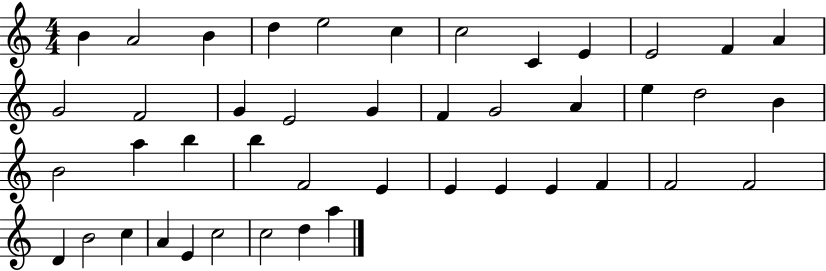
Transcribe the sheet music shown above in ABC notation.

X:1
T:
M:4/4
L:1/8
K:C
B2 A4 B2 | d2 e4 c2 | c4 C2 E2 | E4 F2 A2 |
G4 F4 | G2 E4 G2 | F2 G4 A2 | e2 d4 B2 |
B4 a2 b2 | b2 F4 E2 | E2 E2 E2 F2 | F4 F4 |
D2 B4 c2 | A2 E2 c4 | c4 d2 a2 |]